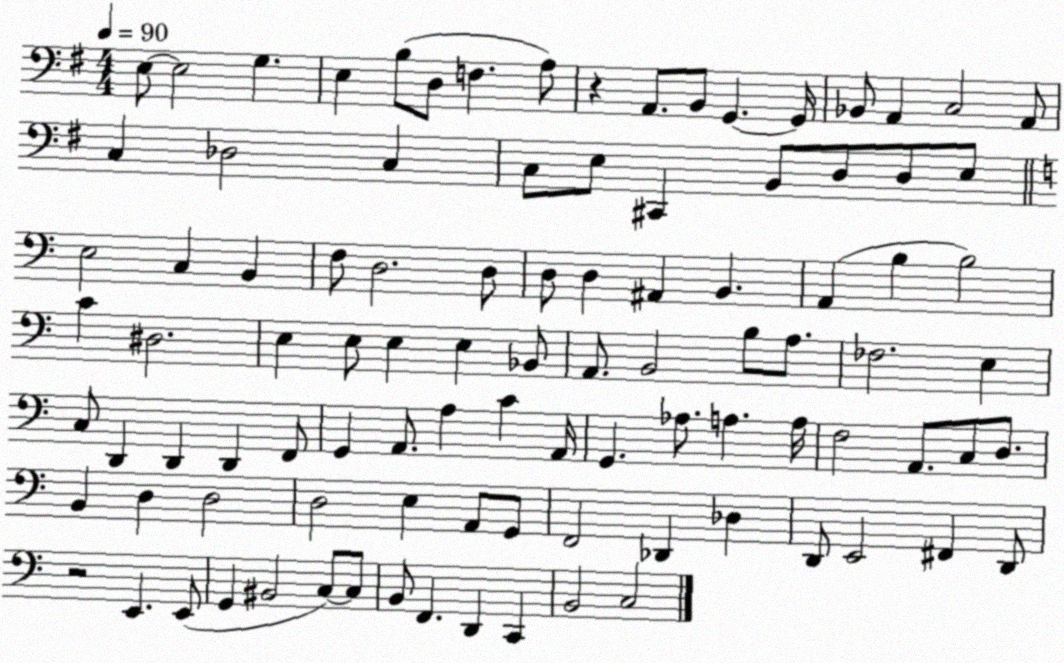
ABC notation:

X:1
T:
M:4/4
L:1/8
Q:1/4=90
K:G clef=bass
E,- E,4 G,3 | E,2 (B, D, =F,3 A,) | z2 A,,3/2 B,, G,,3- G,,/2 | _B,, A,,2 C,4 A,, |
C,2 _D,4 C,2 | C, E, ^C,,2 B,, D, D, E, ||
K:Am clef=bass
E,4 C,2 B,,2 | F, D,6 D, | D, D,2 ^A,,2 B,,3 | (A,,2 B,2 B,4) |
C2 ^D,6 | E,2 E, E,2 E,2 _B,, | A,,3/2 B,,4 B, A,3/2 | _F,6 E,2 |
C, D,,2 D,,2 D,,2 F,, | G,,2 A,,3/2 A,2 C2 A,,/2 | G,,3 _A,3/2 =A,3 =A,/2 | F,4 A,,3/2 C, D,3/2 |
B,,2 D,2 D,4 | D,4 E,2 A,, G,, | F,,4 _D,,2 _D,2 | D,, E,,4 ^F,,2 D,, |
z4 E,,3 (E,, | G,,2 ^B,,4 C,-) C, | B,, F,,3 D,,2 C,,2 | B,,4 C,4 |]